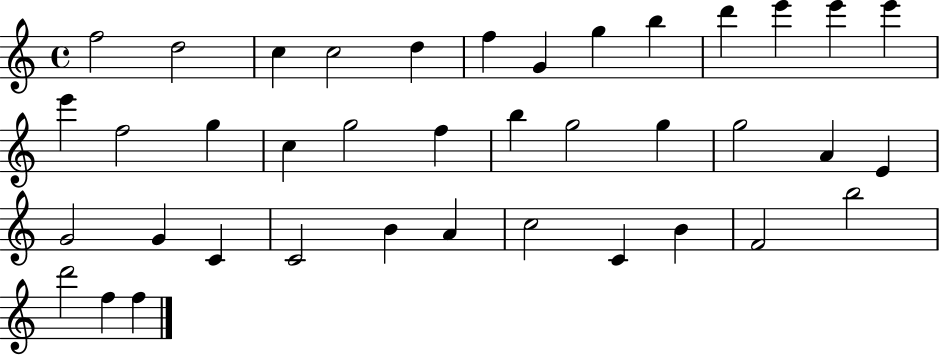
X:1
T:
M:C
L:1/8
K:C
f4 d4 | c2 c4 d2 | f2 G2 g2 b2 | d'2 e'2 e'2 e'2 |
e'2 f4 g2 | c2 g4 f2 | b2 g4 g2 | g4 A2 E2 |
G4 G2 C2 | C4 B2 A2 | c4 C2 B2 | F4 b4 |
d'4 f2 f2 |]